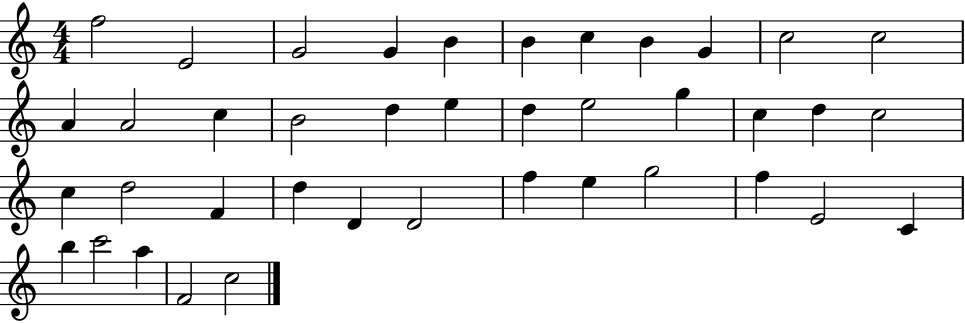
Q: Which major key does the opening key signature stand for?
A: C major